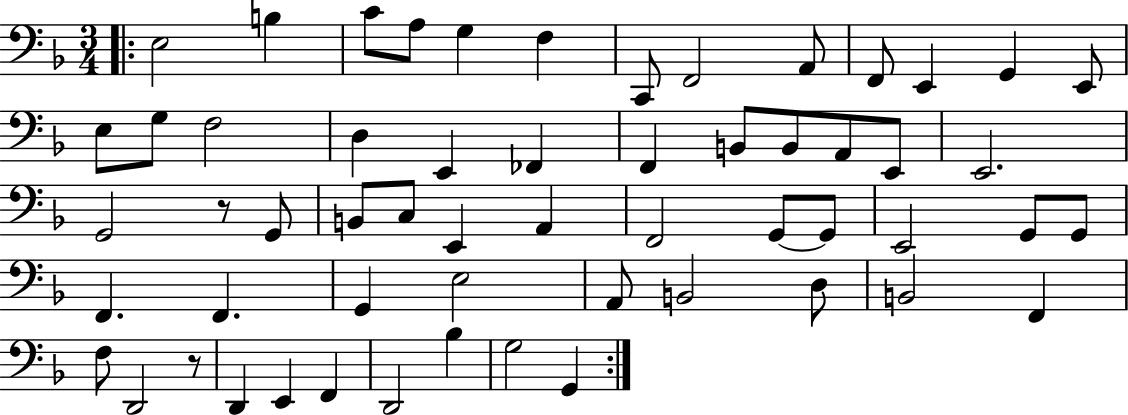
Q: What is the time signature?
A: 3/4